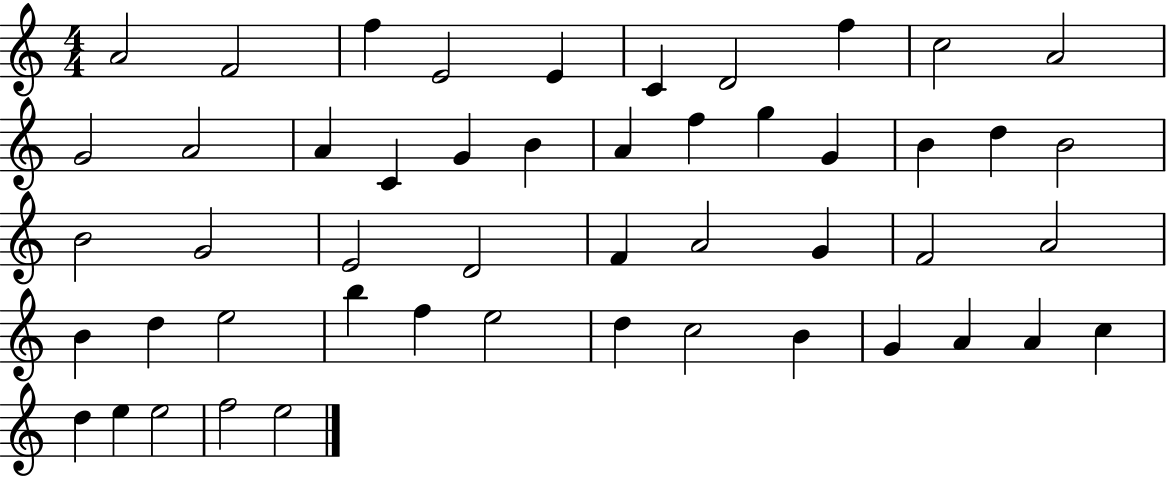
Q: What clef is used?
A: treble